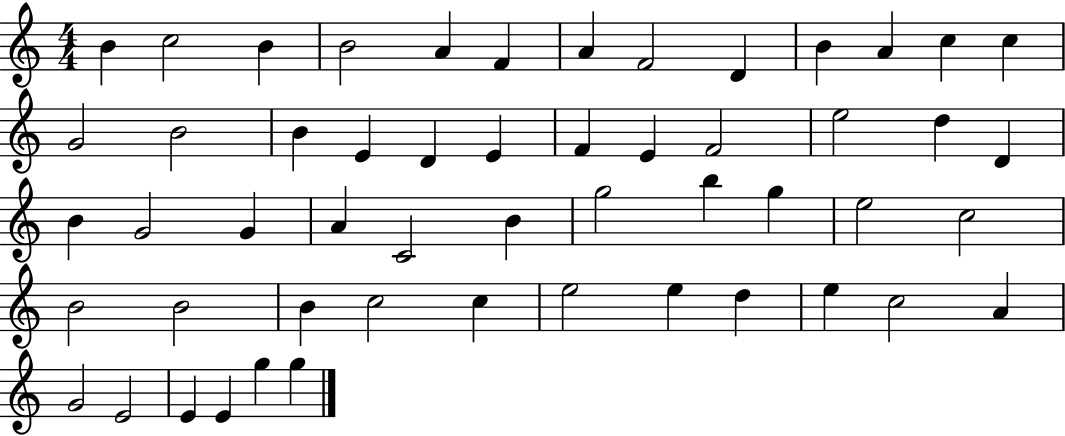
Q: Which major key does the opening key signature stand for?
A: C major